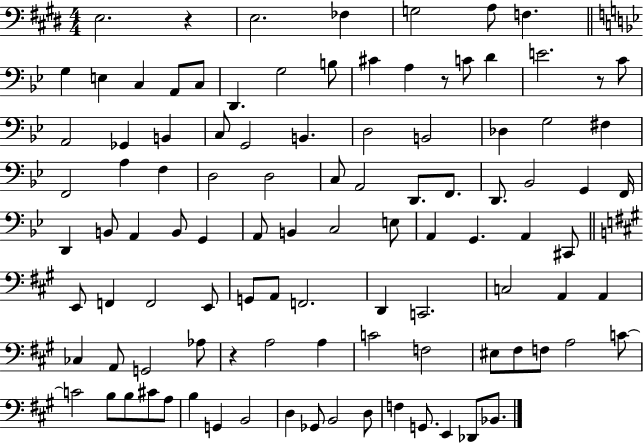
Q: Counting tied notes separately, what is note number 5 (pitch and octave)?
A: A3